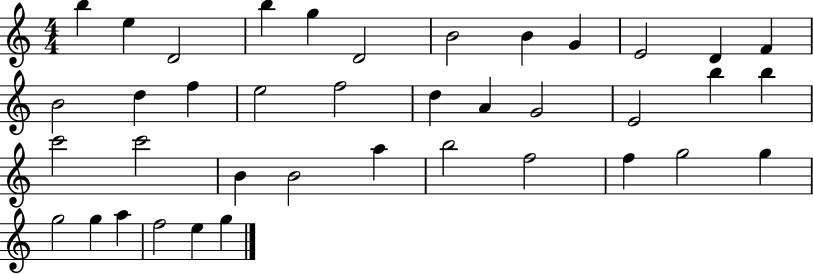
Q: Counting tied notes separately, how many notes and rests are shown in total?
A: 39